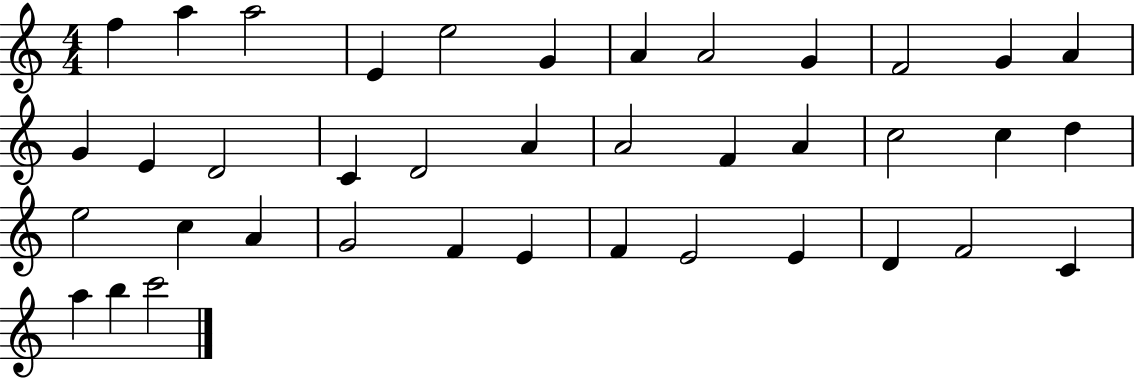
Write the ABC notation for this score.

X:1
T:
M:4/4
L:1/8
K:C
f2 a2 a4 | E2 e4 G2 | A2 A4 G2 | F4 G2 A2 |
G2 E2 D4 | C2 D4 A2 | A4 F2 A2 | c4 c2 d2 |
e4 c2 A2 | G4 F2 E2 | F2 E4 E2 | D2 F4 C2 |
a2 b2 c'4 |]